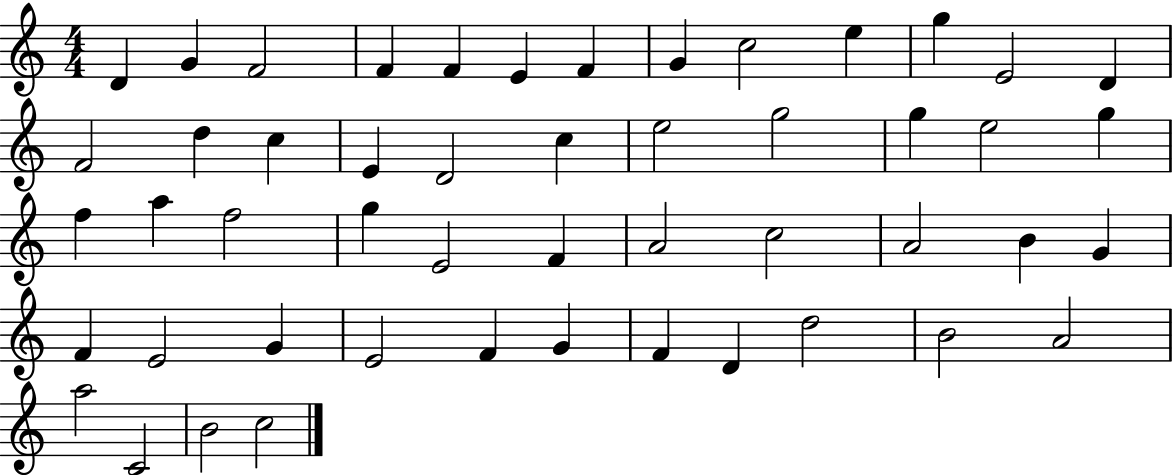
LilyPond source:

{
  \clef treble
  \numericTimeSignature
  \time 4/4
  \key c \major
  d'4 g'4 f'2 | f'4 f'4 e'4 f'4 | g'4 c''2 e''4 | g''4 e'2 d'4 | \break f'2 d''4 c''4 | e'4 d'2 c''4 | e''2 g''2 | g''4 e''2 g''4 | \break f''4 a''4 f''2 | g''4 e'2 f'4 | a'2 c''2 | a'2 b'4 g'4 | \break f'4 e'2 g'4 | e'2 f'4 g'4 | f'4 d'4 d''2 | b'2 a'2 | \break a''2 c'2 | b'2 c''2 | \bar "|."
}